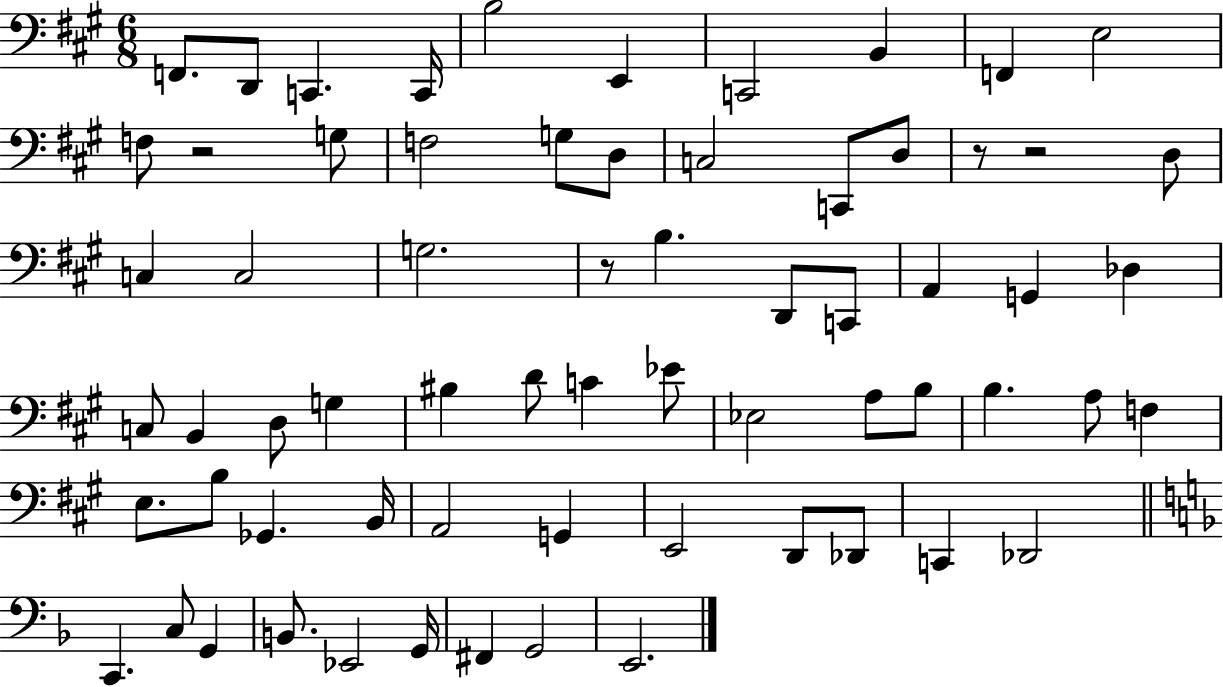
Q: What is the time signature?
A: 6/8